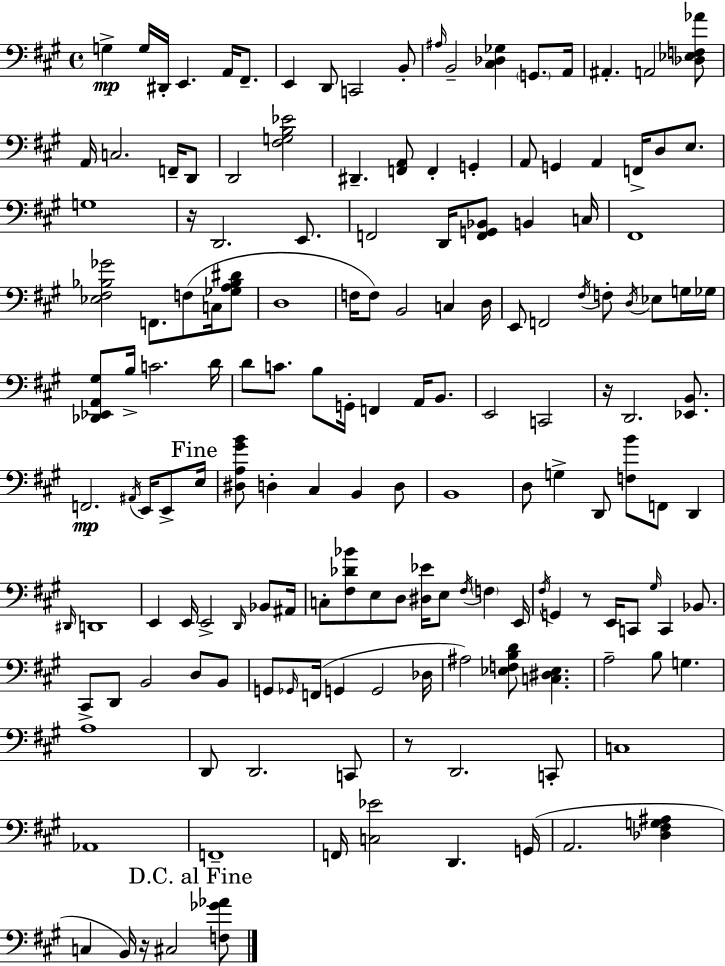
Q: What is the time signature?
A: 4/4